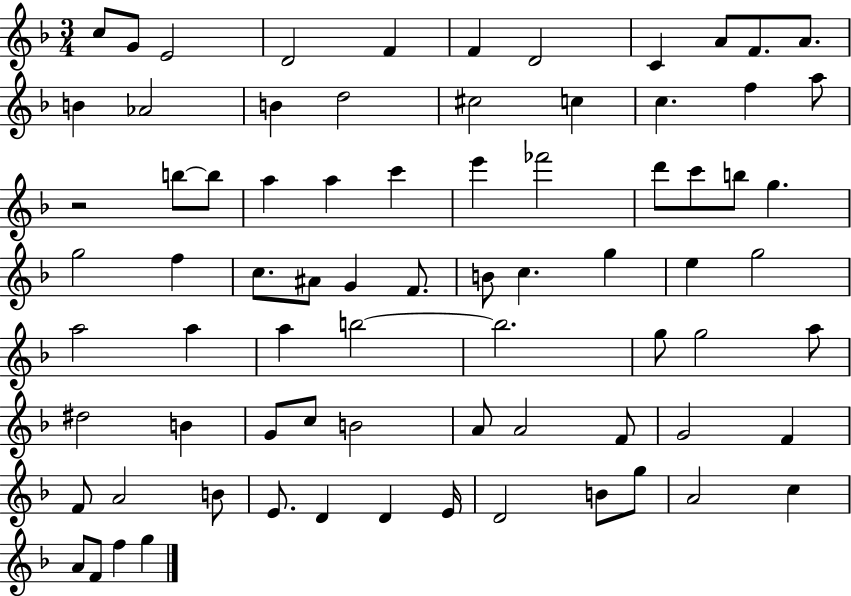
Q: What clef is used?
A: treble